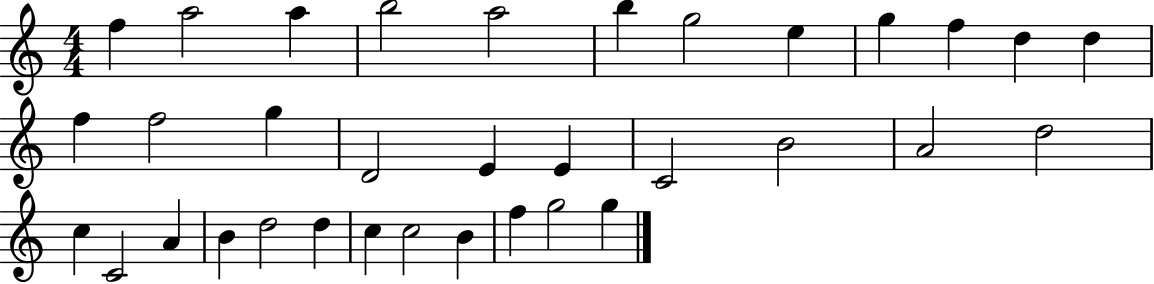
{
  \clef treble
  \numericTimeSignature
  \time 4/4
  \key c \major
  f''4 a''2 a''4 | b''2 a''2 | b''4 g''2 e''4 | g''4 f''4 d''4 d''4 | \break f''4 f''2 g''4 | d'2 e'4 e'4 | c'2 b'2 | a'2 d''2 | \break c''4 c'2 a'4 | b'4 d''2 d''4 | c''4 c''2 b'4 | f''4 g''2 g''4 | \break \bar "|."
}